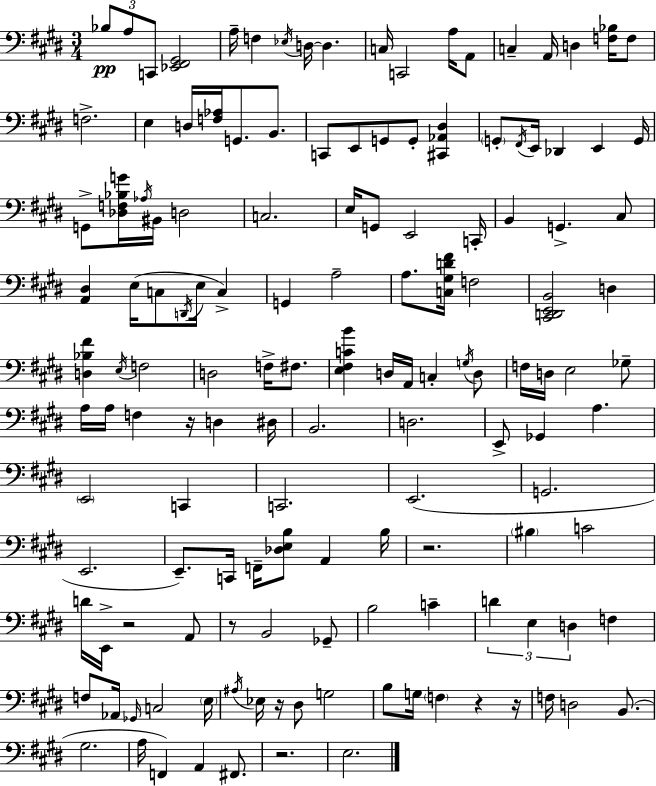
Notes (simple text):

3(Bb3/e A3/e C2/e) [Eb2,F#2,G#2]/h A3/s F3/q {Eb3/s} D3/s D3/q. C3/s C2/h A3/s A2/e C3/q A2/s D3/q [F3,Bb3]/s F3/e F3/h. E3/q D3/s [F3,Ab3]/s G2/e. B2/e. C2/e E2/e G2/e G2/e [C#2,Ab2,D#3]/q G2/e {F#2/s} E2/s Db2/q E2/q G2/s G2/e [Db3,F3,Bb3,G4]/s {Ab3/s} B#2/s D3/h C3/h. E3/s G2/e E2/h C2/s B2/q G2/q. C#3/e [A2,D#3]/q E3/s C3/e {D2/s} E3/s C3/q G2/q A3/h A3/e. [C3,G#3,D4,F#4]/s F3/h [C#2,D2,E2,B2]/h D3/q [D3,Bb3,F#4]/q {E3/s} F3/h D3/h F3/s F#3/e. [E3,F#3,C4,B4]/q D3/s A2/s C3/q {G3/s} D3/e F3/s D3/s E3/h Gb3/e A3/s A3/s F3/q R/s D3/q D#3/s B2/h. D3/h. E2/e Gb2/q A3/q. E2/h C2/q C2/h. E2/h. G2/h. E2/h. E2/e. C2/s F2/s [Db3,E3,B3]/e A2/q B3/s R/h. B#3/q C4/h D4/s E2/s R/h A2/e R/e B2/h Gb2/e B3/h C4/q 3(D4/q E3/q D3/q) F3/q F3/e Ab2/s {Gb2/s} C3/h E3/s {A#3/s} Eb3/s R/s D#3/e G3/h B3/e G3/s F3/q R/q R/s F3/s D3/h B2/e. G#3/h. A3/s F2/q A2/q F#2/e. R/h. E3/h.